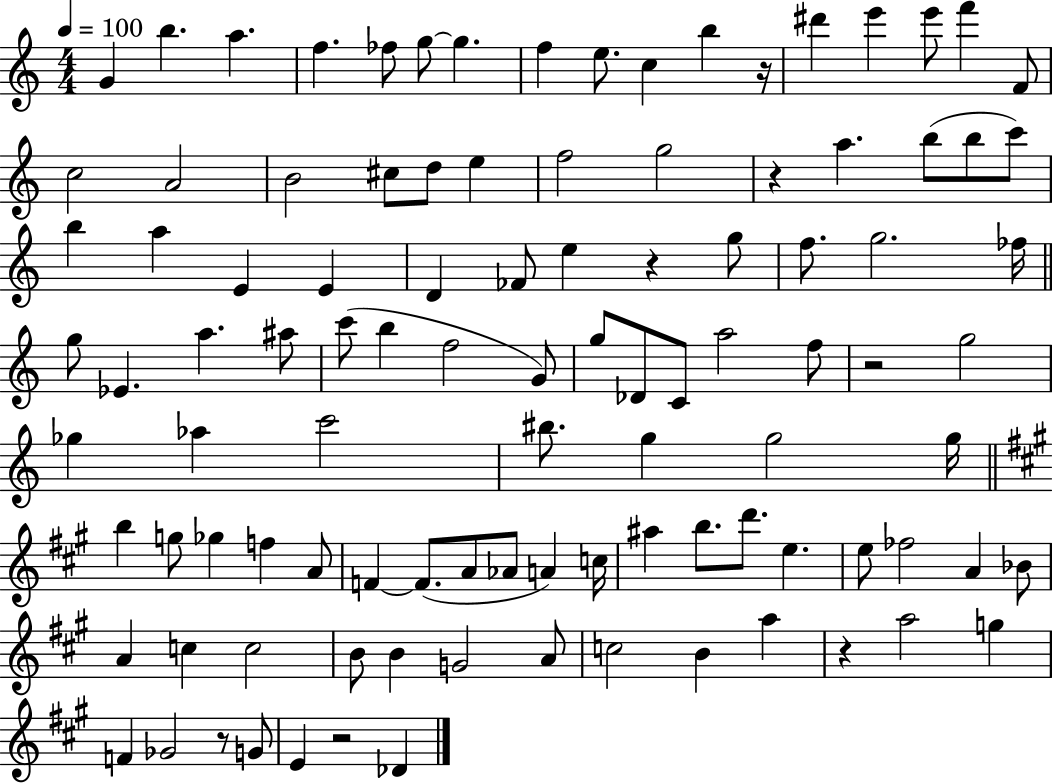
G4/q B5/q. A5/q. F5/q. Fb5/e G5/e G5/q. F5/q E5/e. C5/q B5/q R/s D#6/q E6/q E6/e F6/q F4/e C5/h A4/h B4/h C#5/e D5/e E5/q F5/h G5/h R/q A5/q. B5/e B5/e C6/e B5/q A5/q E4/q E4/q D4/q Fb4/e E5/q R/q G5/e F5/e. G5/h. Fb5/s G5/e Eb4/q. A5/q. A#5/e C6/e B5/q F5/h G4/e G5/e Db4/e C4/e A5/h F5/e R/h G5/h Gb5/q Ab5/q C6/h B#5/e. G5/q G5/h G5/s B5/q G5/e Gb5/q F5/q A4/e F4/q F4/e. A4/e Ab4/e A4/q C5/s A#5/q B5/e. D6/e. E5/q. E5/e Fb5/h A4/q Bb4/e A4/q C5/q C5/h B4/e B4/q G4/h A4/e C5/h B4/q A5/q R/q A5/h G5/q F4/q Gb4/h R/e G4/e E4/q R/h Db4/q